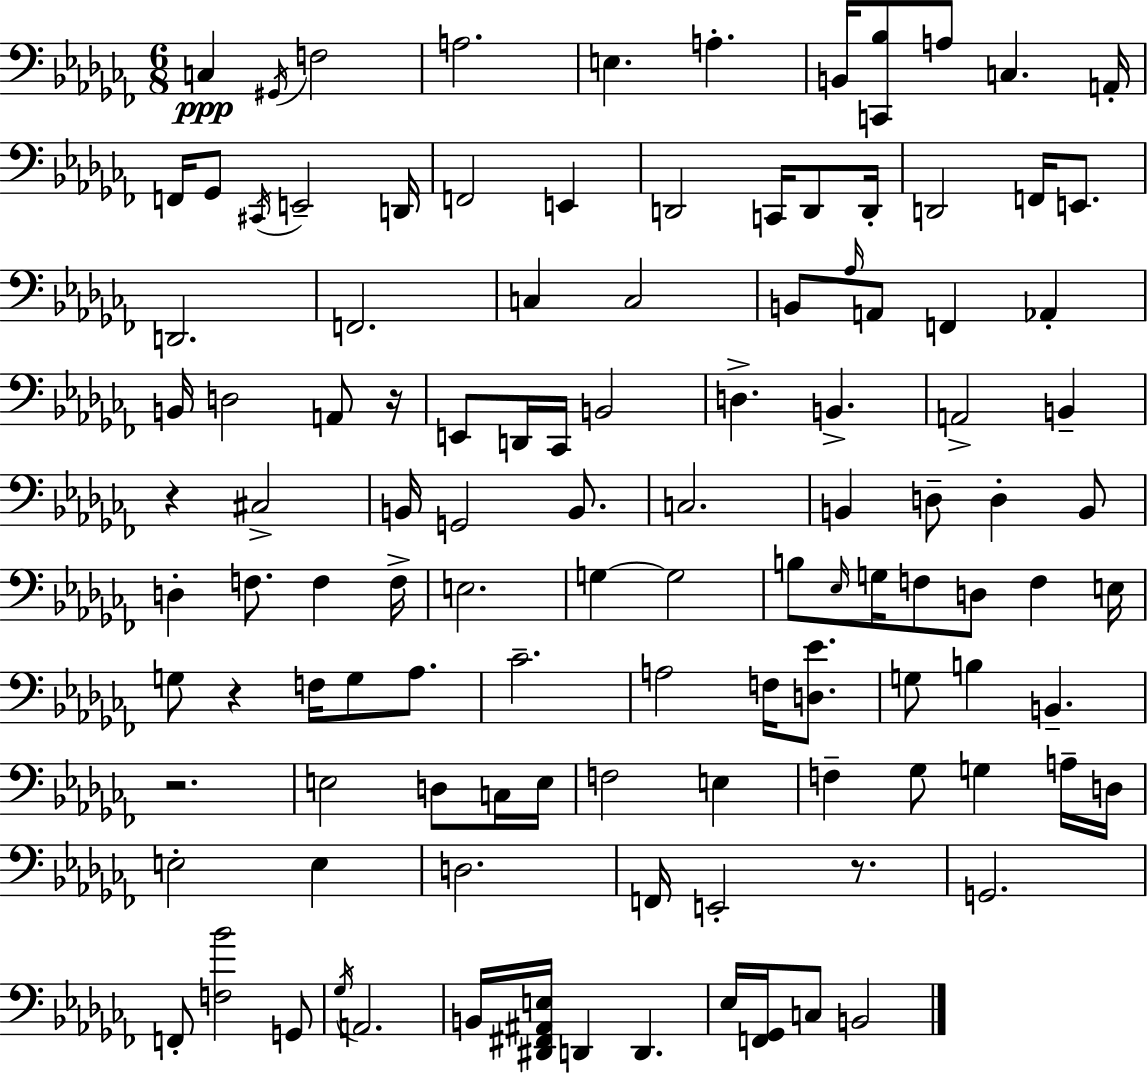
C3/q {G#2/s} F3/h A3/h. E3/q. A3/q. B2/s [C2,Bb3]/e A3/e C3/q. A2/s F2/s Gb2/e {C#2/s} E2/h D2/s F2/h E2/q D2/h C2/s D2/e D2/s D2/h F2/s E2/e. D2/h. F2/h. C3/q C3/h B2/e {Ab3/s} A2/e F2/q Ab2/q B2/s D3/h A2/e R/s E2/e D2/s Cb2/s B2/h D3/q. B2/q. A2/h B2/q R/q C#3/h B2/s G2/h B2/e. C3/h. B2/q D3/e D3/q B2/e D3/q F3/e. F3/q F3/s E3/h. G3/q G3/h B3/e {Eb3/s} G3/s F3/e D3/e F3/q E3/s G3/e R/q F3/s G3/e Ab3/e. Cb4/h. A3/h F3/s [D3,Eb4]/e. G3/e B3/q B2/q. R/h. E3/h D3/e C3/s E3/s F3/h E3/q F3/q Gb3/e G3/q A3/s D3/s E3/h E3/q D3/h. F2/s E2/h R/e. G2/h. F2/e [F3,Bb4]/h G2/e {Gb3/s} A2/h. B2/s [D#2,F#2,A#2,E3]/s D2/q D2/q. Eb3/s [F2,Gb2]/s C3/e B2/h